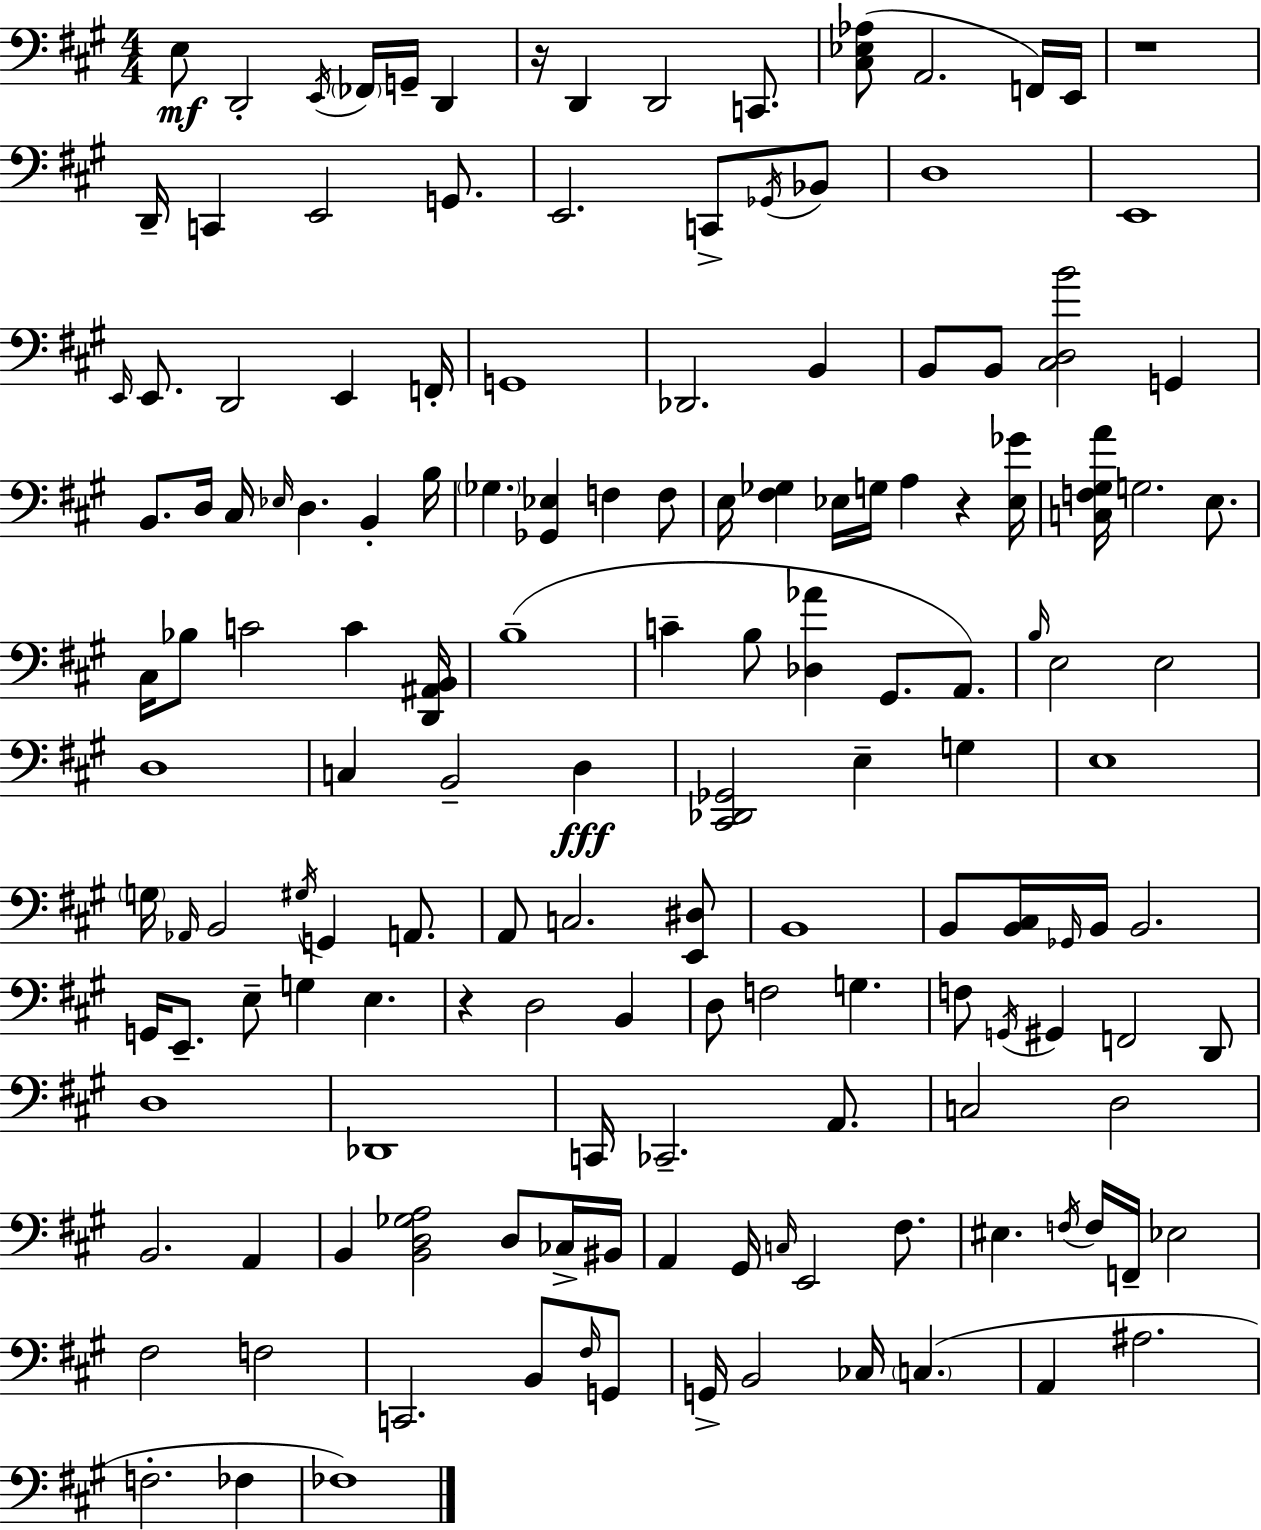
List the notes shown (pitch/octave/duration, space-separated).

E3/e D2/h {E2/s} Fb2/s G2/s D2/q R/s D2/q D2/h C2/e. [C#3,Eb3,Ab3]/e A2/h. F2/s E2/s R/w D2/s C2/q E2/h G2/e. E2/h. C2/e {Gb2/s} Bb2/e D3/w E2/w {E2/s} E2/e. D2/h E2/q F2/s G2/w Db2/h. B2/q B2/e B2/e [C#3,D3,B4]/h G2/q B2/e. D3/s C#3/s {Eb3/s} D3/q. B2/q B3/s Gb3/q. [Gb2,Eb3]/q F3/q F3/e E3/s [F#3,Gb3]/q Eb3/s G3/s A3/q R/q [Eb3,Gb4]/s [C3,F3,G#3,A4]/s G3/h. E3/e. C#3/s Bb3/e C4/h C4/q [D2,A#2,B2]/s B3/w C4/q B3/e [Db3,Ab4]/q G#2/e. A2/e. {B3/s} E3/h E3/h D3/w C3/q B2/h D3/q [C#2,Db2,Gb2]/h E3/q G3/q E3/w G3/s {Ab2/s} B2/h {G#3/s} G2/q A2/e. A2/e C3/h. [E2,D#3]/e B2/w B2/e [B2,C#3]/s {Gb2/s} B2/s B2/h. G2/s E2/e. E3/e G3/q E3/q. R/q D3/h B2/q D3/e F3/h G3/q. F3/e {G2/s} G#2/q F2/h D2/e D3/w Db2/w C2/s Cb2/h. A2/e. C3/h D3/h B2/h. A2/q B2/q [B2,D3,Gb3,A3]/h D3/e Cb3/s B#2/s A2/q G#2/s {C3/s} E2/h F#3/e. E#3/q. {F3/s} F3/s F2/s Eb3/h F#3/h F3/h C2/h. B2/e {F#3/s} G2/e G2/s B2/h Cb3/s C3/q. A2/q A#3/h. F3/h. Fb3/q Fb3/w